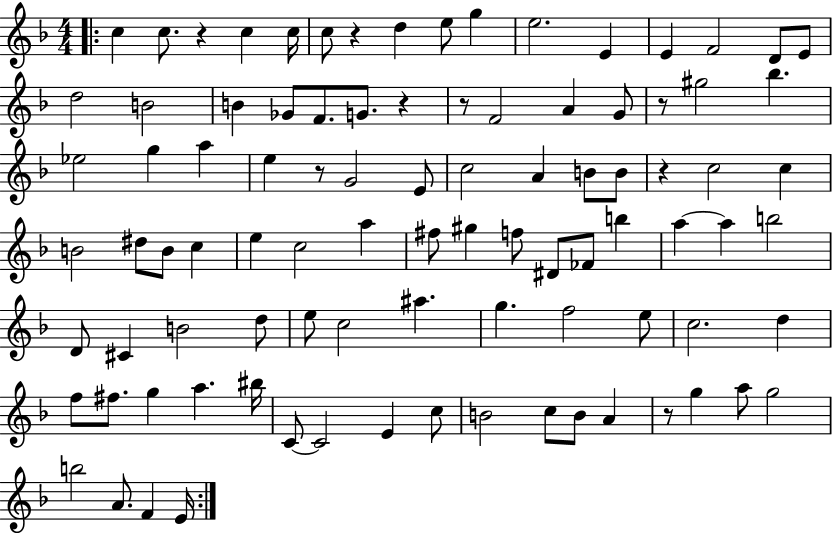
X:1
T:
M:4/4
L:1/8
K:F
|: c2 c3/2 z2 c2 c/2 | c z2 d2 e g2 | e6 E2 | E2 F4 D E |
d4 =B4 | =B2 _G F3/2 =G3/2 z2 | z F4 A2 G | z ^g4 b3 |
_e4 g2 a2 | e2 z G4 E | c4 A2 =B =B | z2 c4 c2 |
=B4 ^d =B c2 | e2 c4 a2 | ^f ^g2 =f ^D _F =b2 | a2- a2 =b4 |
D ^C2 =B4 d | e c4 ^a3 | g3 f4 e | c6 d2 |
f ^f3/2 g2 a3 ^b/2 | C- C4 E2 c | =B4 c =B A2 | z g2 a g4 |
=b4 A3/2 F2 E/2 :|